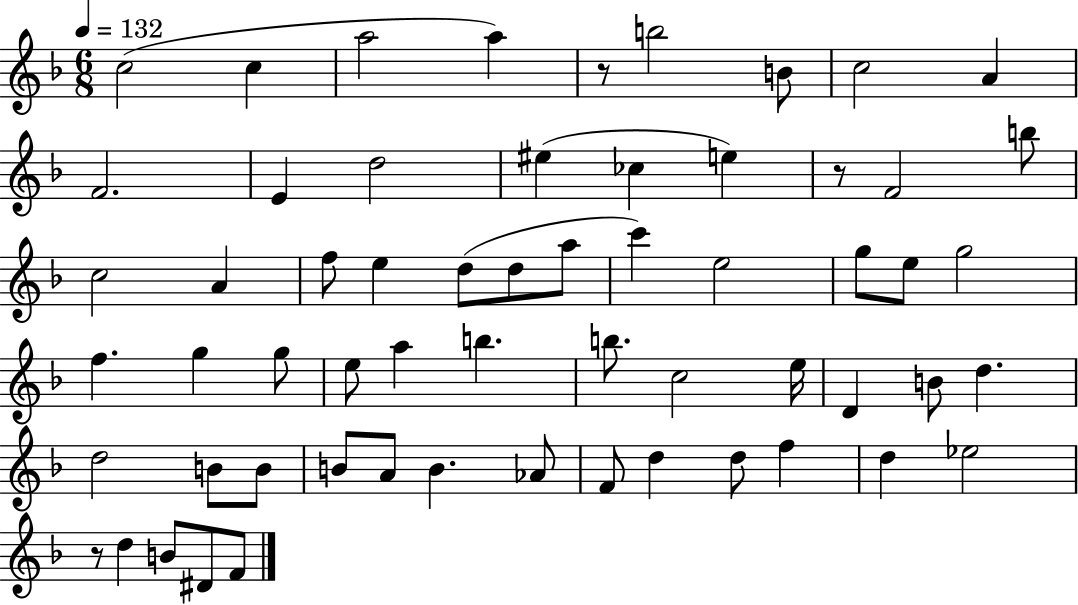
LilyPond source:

{
  \clef treble
  \numericTimeSignature
  \time 6/8
  \key f \major
  \tempo 4 = 132
  c''2( c''4 | a''2 a''4) | r8 b''2 b'8 | c''2 a'4 | \break f'2. | e'4 d''2 | eis''4( ces''4 e''4) | r8 f'2 b''8 | \break c''2 a'4 | f''8 e''4 d''8( d''8 a''8 | c'''4) e''2 | g''8 e''8 g''2 | \break f''4. g''4 g''8 | e''8 a''4 b''4. | b''8. c''2 e''16 | d'4 b'8 d''4. | \break d''2 b'8 b'8 | b'8 a'8 b'4. aes'8 | f'8 d''4 d''8 f''4 | d''4 ees''2 | \break r8 d''4 b'8 dis'8 f'8 | \bar "|."
}